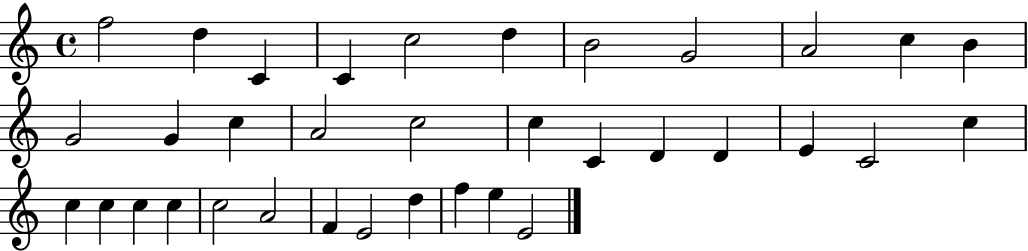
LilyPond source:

{
  \clef treble
  \time 4/4
  \defaultTimeSignature
  \key c \major
  f''2 d''4 c'4 | c'4 c''2 d''4 | b'2 g'2 | a'2 c''4 b'4 | \break g'2 g'4 c''4 | a'2 c''2 | c''4 c'4 d'4 d'4 | e'4 c'2 c''4 | \break c''4 c''4 c''4 c''4 | c''2 a'2 | f'4 e'2 d''4 | f''4 e''4 e'2 | \break \bar "|."
}